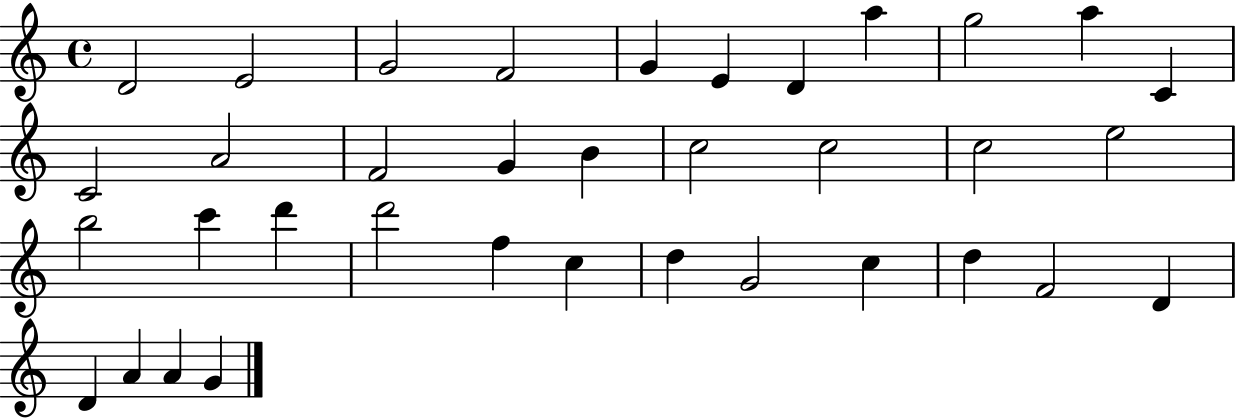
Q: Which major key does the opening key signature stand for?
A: C major